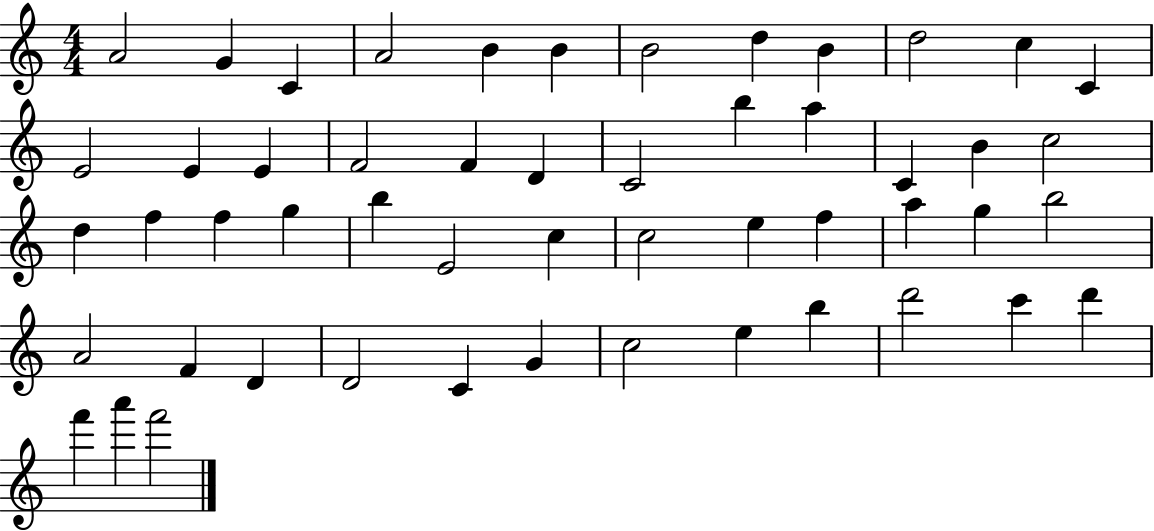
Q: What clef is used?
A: treble